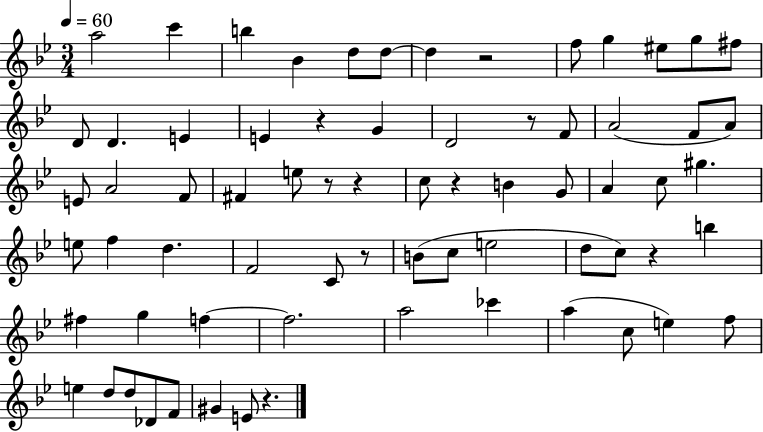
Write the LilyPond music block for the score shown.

{
  \clef treble
  \numericTimeSignature
  \time 3/4
  \key bes \major
  \tempo 4 = 60
  a''2 c'''4 | b''4 bes'4 d''8 d''8~ | d''4 r2 | f''8 g''4 eis''8 g''8 fis''8 | \break d'8 d'4. e'4 | e'4 r4 g'4 | d'2 r8 f'8 | a'2( f'8 a'8) | \break e'8 a'2 f'8 | fis'4 e''8 r8 r4 | c''8 r4 b'4 g'8 | a'4 c''8 gis''4. | \break e''8 f''4 d''4. | f'2 c'8 r8 | b'8( c''8 e''2 | d''8 c''8) r4 b''4 | \break fis''4 g''4 f''4~ | f''2. | a''2 ces'''4 | a''4( c''8 e''4) f''8 | \break e''4 d''8 d''8 des'8 f'8 | gis'4 e'8 r4. | \bar "|."
}